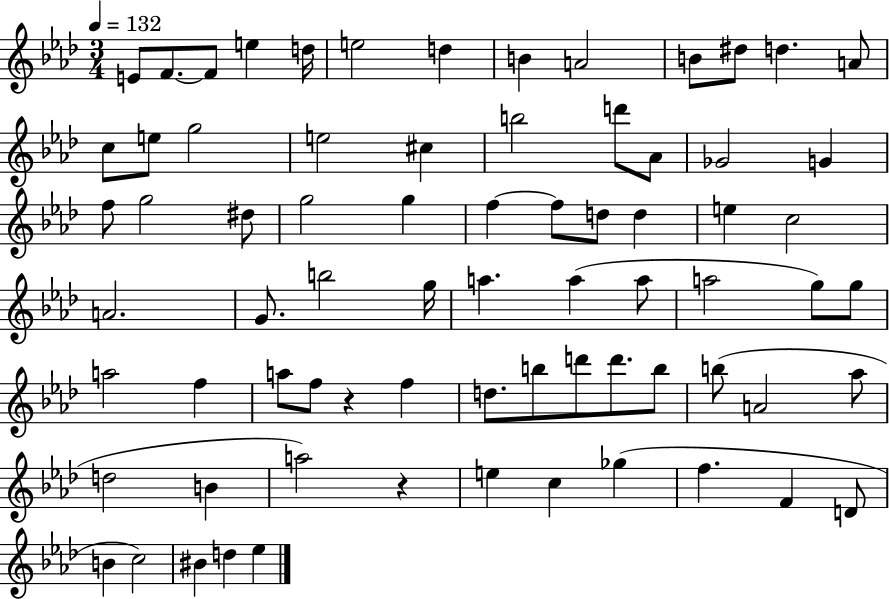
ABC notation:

X:1
T:
M:3/4
L:1/8
Q:1/4=132
K:Ab
=E F3/2- F =e2 =d/2 | =e4 =d2 | =B2 =A4 | =B ^d =d3 =A |
c =e g4 | =e4 ^c2 | =b4 =d' A | _G4 =G2 |
f g4 ^d | g4 g2 | f2- f =d =d2 | =e2 c4 |
=A6 | G3/2 =b4 g/2 | =a3 (=a2 =a | =a4 g) g |
=a4 f2 | =a f z2 f2 | =d3/2 =b =d' =d'3/2 =b | (=b =A4 _a |
=d4 =B2 | =a4) z2 | =e2 c2 (_g2 | f3 F2 =D |
=B2 c4) | ^B2 =d2 e2 |]